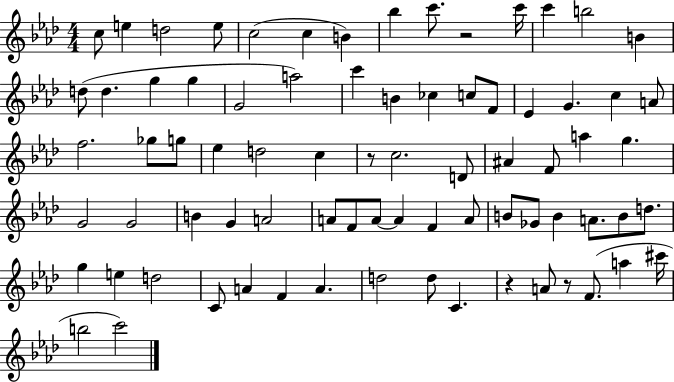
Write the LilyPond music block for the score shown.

{
  \clef treble
  \numericTimeSignature
  \time 4/4
  \key aes \major
  c''8 e''4 d''2 e''8 | c''2( c''4 b'4) | bes''4 c'''8. r2 c'''16 | c'''4 b''2 b'4 | \break d''8( d''4. g''4 g''4 | g'2 a''2) | c'''4 b'4 ces''4 c''8 f'8 | ees'4 g'4. c''4 a'8 | \break f''2. ges''8 g''8 | ees''4 d''2 c''4 | r8 c''2. d'8 | ais'4 f'8 a''4 g''4. | \break g'2 g'2 | b'4 g'4 a'2 | a'8 f'8 a'8~ a'4 f'4 a'8 | b'8 ges'8 b'4 a'8. b'8 d''8. | \break g''4 e''4 d''2 | c'8 a'4 f'4 a'4. | d''2 d''8 c'4. | r4 a'8 r8 f'8.( a''4 cis'''16 | \break b''2 c'''2) | \bar "|."
}